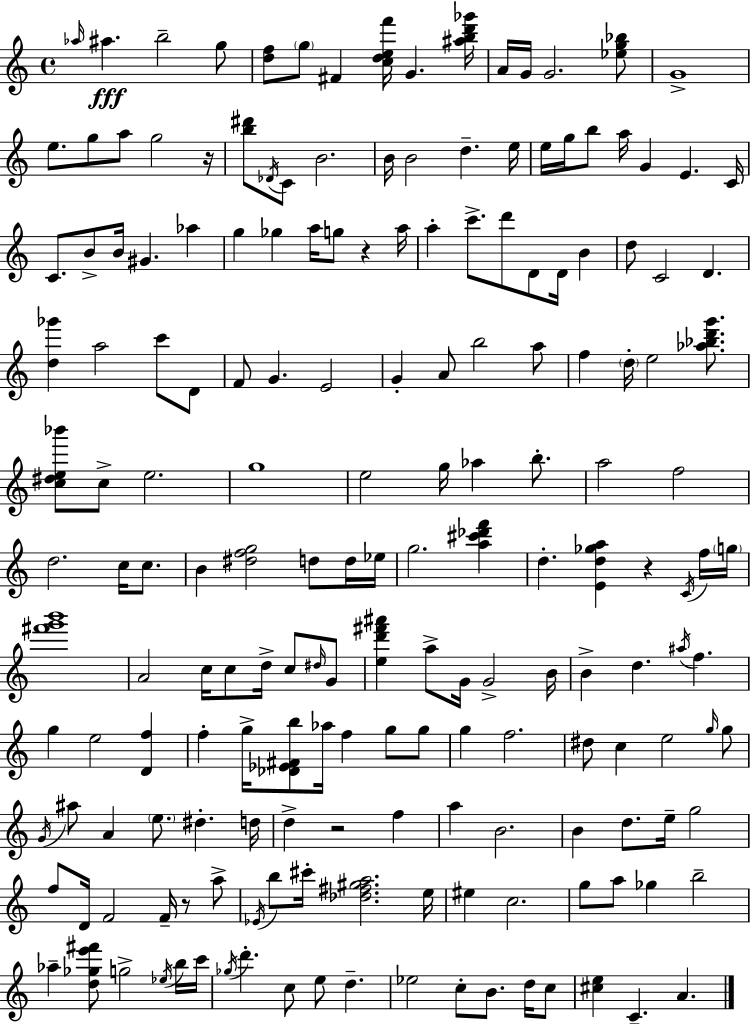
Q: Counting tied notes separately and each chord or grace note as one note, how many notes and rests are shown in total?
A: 181